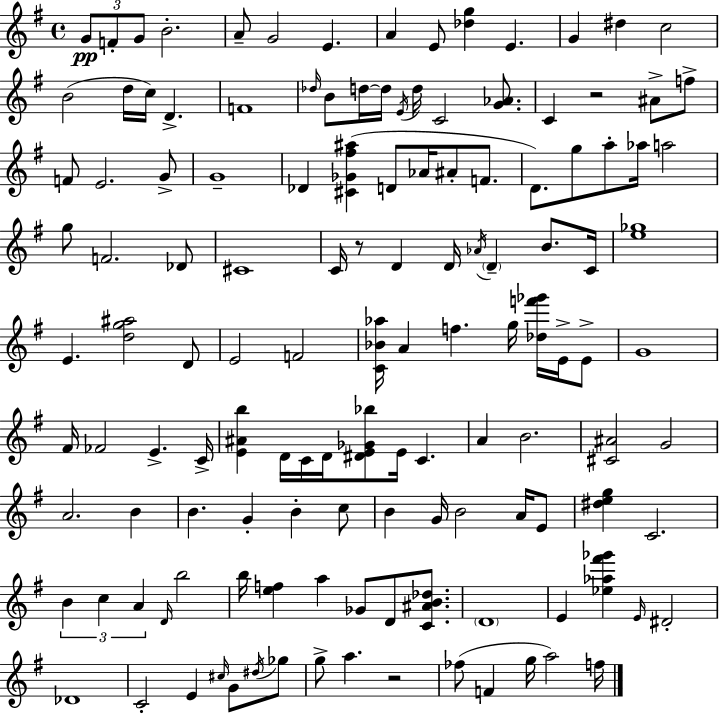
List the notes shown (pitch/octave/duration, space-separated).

3(G4/e F4/e G4/e) B4/h. A4/e G4/h E4/q. A4/q E4/e [Db5,G5]/q E4/q. G4/q D#5/q C5/h B4/h D5/s C5/s D4/q. F4/w {Db5/s} B4/e D5/s D5/s {E4/s} D5/s C4/h [G4,Ab4]/e. C4/q R/h A#4/e F5/e F4/e E4/h. G4/e G4/w Db4/q [C#4,Gb4,F#5,A#5]/q D4/e Ab4/s A#4/e F4/e. D4/e. G5/e A5/e Ab5/s A5/h G5/e F4/h. Db4/e C#4/w C4/s R/e D4/q D4/s {Ab4/s} D4/q B4/e. C4/s [E5,Gb5]/w E4/q. [D5,G5,A#5]/h D4/e E4/h F4/h [C4,Bb4,Ab5]/s A4/q F5/q. G5/s [Db5,F6,Gb6]/s E4/s E4/e G4/w F#4/s Fb4/h E4/q. C4/s [E4,A#4,B5]/q D4/s C4/s D4/s [D#4,E4,Gb4,Bb5]/e E4/s C4/q. A4/q B4/h. [C#4,A#4]/h G4/h A4/h. B4/q B4/q. G4/q B4/q C5/e B4/q G4/s B4/h A4/s E4/e [D#5,E5,G5]/q C4/h. 3(B4/q C5/q A4/q) {D4/s} B5/h B5/s [E5,F5]/q A5/q Gb4/e D4/e [C4,A#4,B4,Db5]/e. D4/w E4/q [Eb5,Ab5,F#6,Gb6]/q {E4/s} D#4/h Db4/w C4/h E4/q {C#5/s} G4/e {D#5/s} Gb5/e G5/e A5/q. R/h Fb5/e F4/q G5/s A5/h F5/s